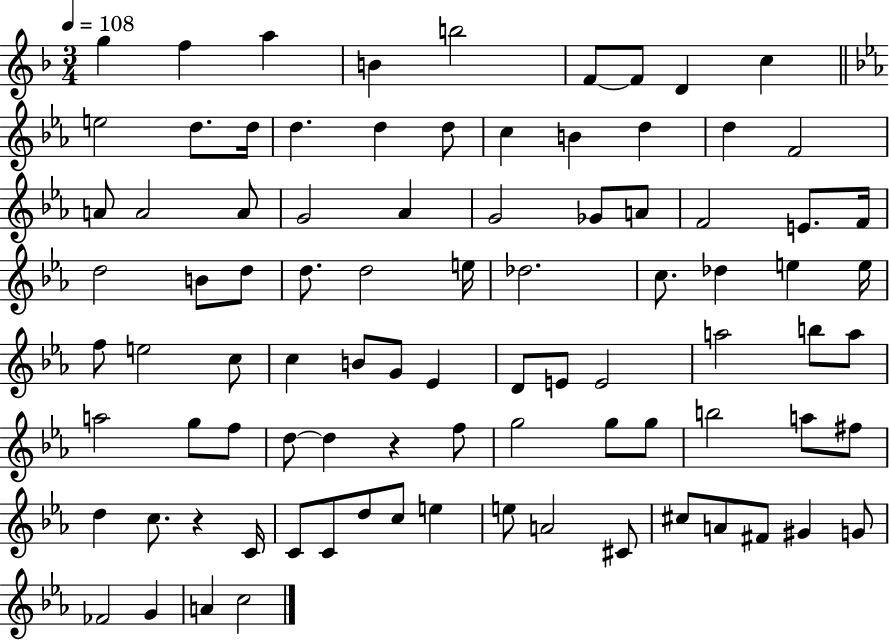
G5/q F5/q A5/q B4/q B5/h F4/e F4/e D4/q C5/q E5/h D5/e. D5/s D5/q. D5/q D5/e C5/q B4/q D5/q D5/q F4/h A4/e A4/h A4/e G4/h Ab4/q G4/h Gb4/e A4/e F4/h E4/e. F4/s D5/h B4/e D5/e D5/e. D5/h E5/s Db5/h. C5/e. Db5/q E5/q E5/s F5/e E5/h C5/e C5/q B4/e G4/e Eb4/q D4/e E4/e E4/h A5/h B5/e A5/e A5/h G5/e F5/e D5/e D5/q R/q F5/e G5/h G5/e G5/e B5/h A5/e F#5/e D5/q C5/e. R/q C4/s C4/e C4/e D5/e C5/e E5/q E5/e A4/h C#4/e C#5/e A4/e F#4/e G#4/q G4/e Fb4/h G4/q A4/q C5/h